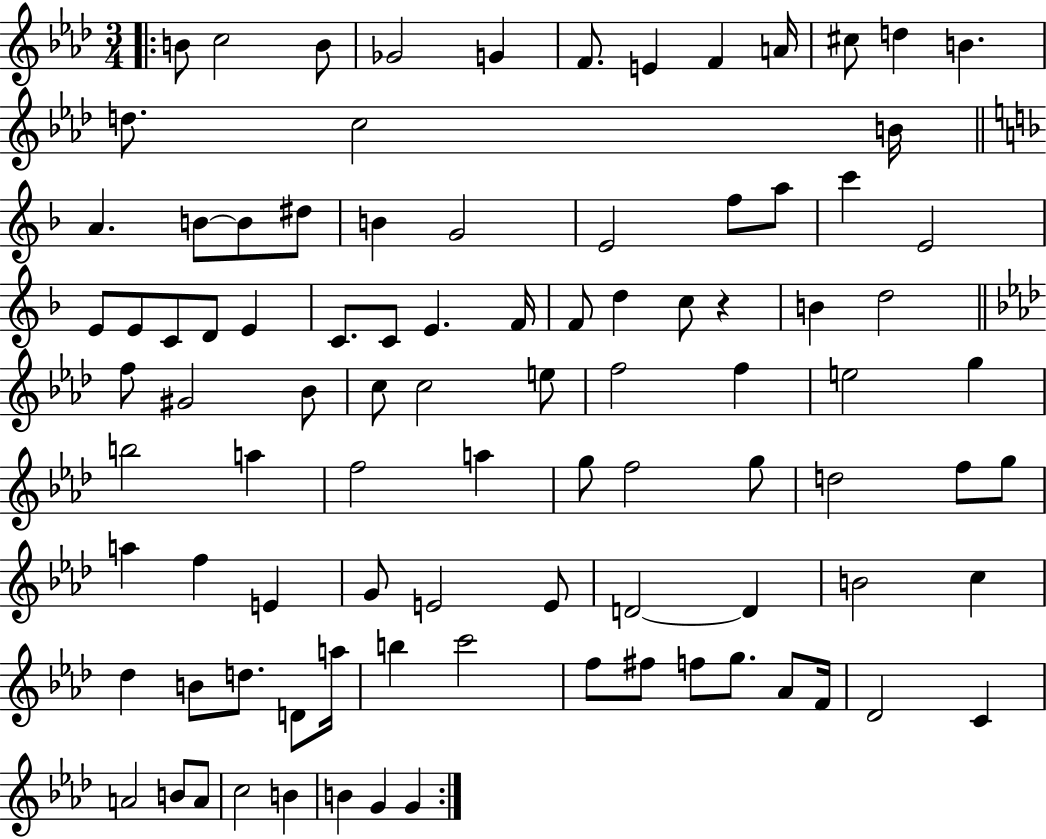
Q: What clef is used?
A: treble